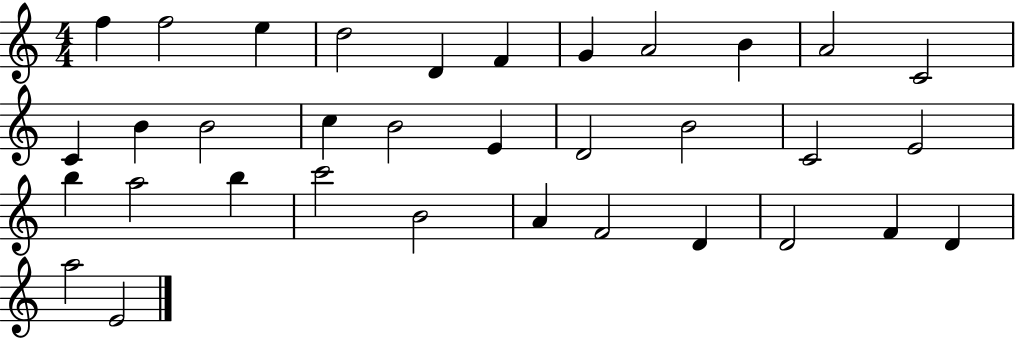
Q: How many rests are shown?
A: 0